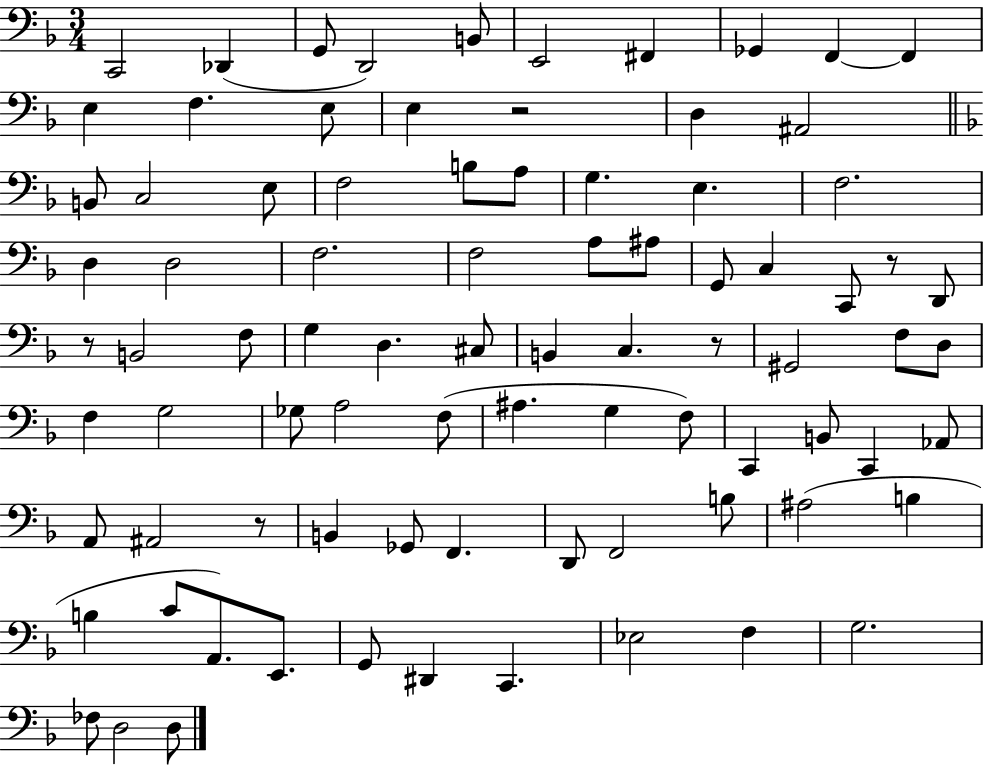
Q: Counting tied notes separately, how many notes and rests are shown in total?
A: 85